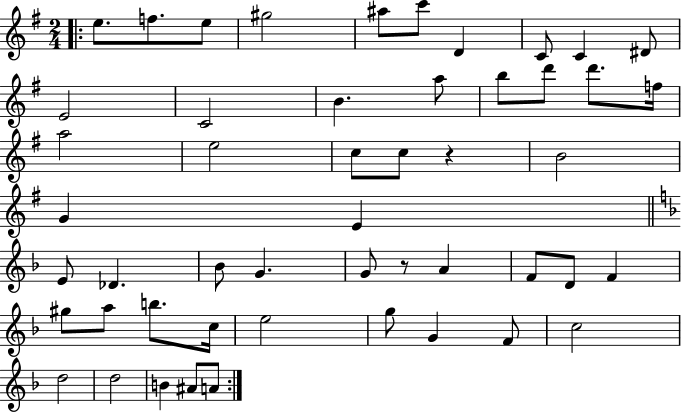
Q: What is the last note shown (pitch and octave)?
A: A4